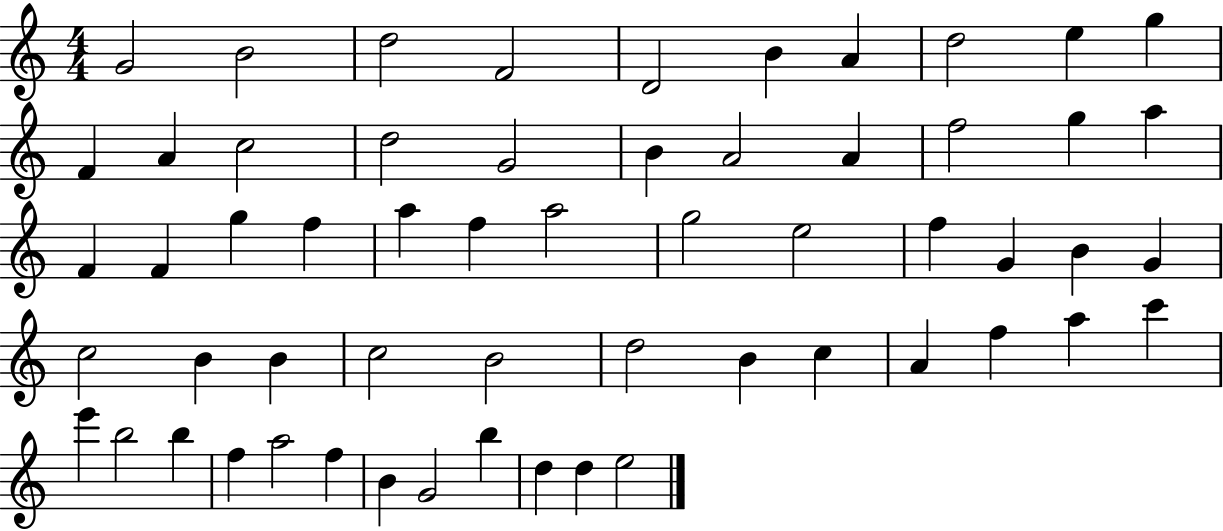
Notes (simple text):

G4/h B4/h D5/h F4/h D4/h B4/q A4/q D5/h E5/q G5/q F4/q A4/q C5/h D5/h G4/h B4/q A4/h A4/q F5/h G5/q A5/q F4/q F4/q G5/q F5/q A5/q F5/q A5/h G5/h E5/h F5/q G4/q B4/q G4/q C5/h B4/q B4/q C5/h B4/h D5/h B4/q C5/q A4/q F5/q A5/q C6/q E6/q B5/h B5/q F5/q A5/h F5/q B4/q G4/h B5/q D5/q D5/q E5/h